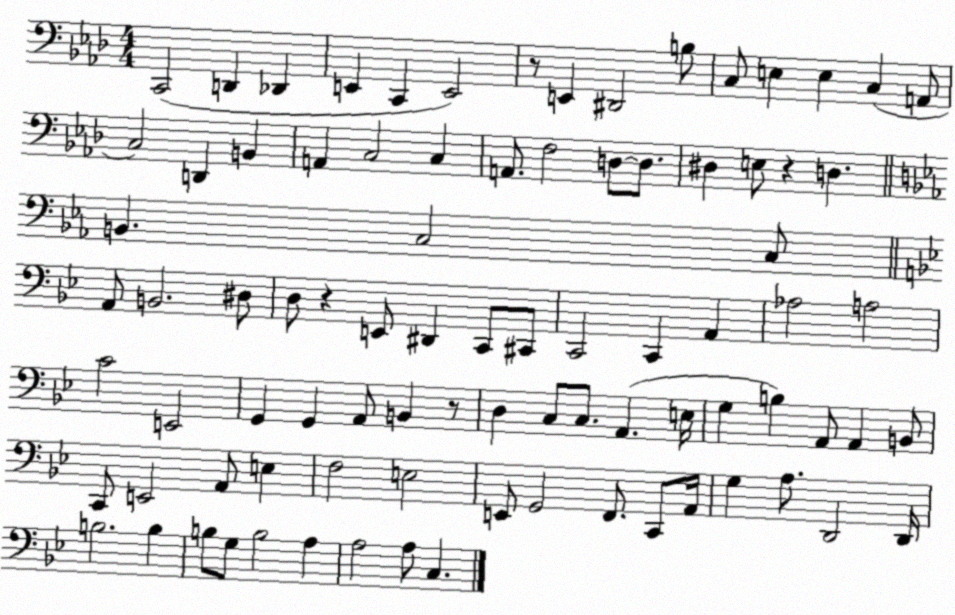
X:1
T:
M:4/4
L:1/8
K:Ab clef=bass
(C,,4 =D,,2 _D,,2 | =E,,2 C,,2 =E,,4) | z =E,,2 ^D,,4 =B, | C, =E,2 =E,2 (C,2 =A,, |
C,4) =D,,2 =B,,2 | =A,,2 C,4 C,2 | =A,,3/2 F,4 =D,- =D,3/2 | ^D,2 =E, z2 =D,3 ||
K:Eb clef=bass
=B,,3 C,4 C, ||
K:Bb clef=bass
A,, =B,,6 ^D, | D, z2 =E,, ^D,,2 C,, ^C,, | C,,4 C,,2 A,,2 | _A,4 =A,4 |
C4 =E,,4 | G,,2 G,,2 A,, =B,,2 z | D,2 C, C,3/2 (A,,3 =E,/2 | G,2 =B,2) A,, A,,2 =B,, |
C,, =E,,4 A,, =E,2 | F,4 =E,4 | =E,, G,,4 F,,3/2 C,, A,,/2 | G,2 A,3/2 D,,4 D,,/2 |
=B,6 =B,2 | =B, G, =B,4 A,2 | A,4 A, C,3 |]